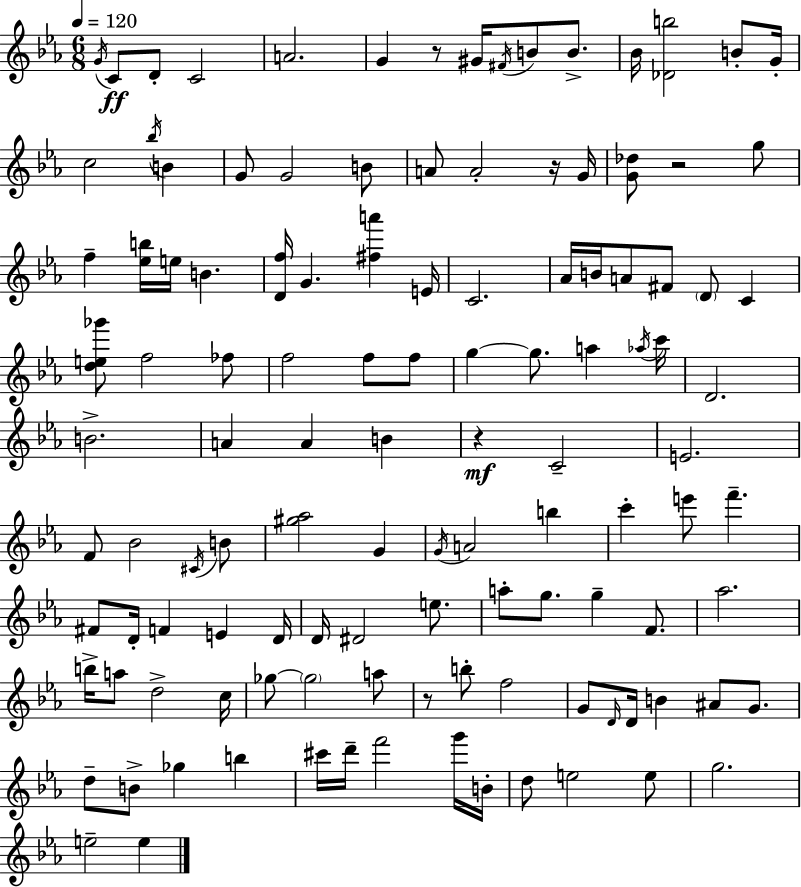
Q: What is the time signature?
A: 6/8